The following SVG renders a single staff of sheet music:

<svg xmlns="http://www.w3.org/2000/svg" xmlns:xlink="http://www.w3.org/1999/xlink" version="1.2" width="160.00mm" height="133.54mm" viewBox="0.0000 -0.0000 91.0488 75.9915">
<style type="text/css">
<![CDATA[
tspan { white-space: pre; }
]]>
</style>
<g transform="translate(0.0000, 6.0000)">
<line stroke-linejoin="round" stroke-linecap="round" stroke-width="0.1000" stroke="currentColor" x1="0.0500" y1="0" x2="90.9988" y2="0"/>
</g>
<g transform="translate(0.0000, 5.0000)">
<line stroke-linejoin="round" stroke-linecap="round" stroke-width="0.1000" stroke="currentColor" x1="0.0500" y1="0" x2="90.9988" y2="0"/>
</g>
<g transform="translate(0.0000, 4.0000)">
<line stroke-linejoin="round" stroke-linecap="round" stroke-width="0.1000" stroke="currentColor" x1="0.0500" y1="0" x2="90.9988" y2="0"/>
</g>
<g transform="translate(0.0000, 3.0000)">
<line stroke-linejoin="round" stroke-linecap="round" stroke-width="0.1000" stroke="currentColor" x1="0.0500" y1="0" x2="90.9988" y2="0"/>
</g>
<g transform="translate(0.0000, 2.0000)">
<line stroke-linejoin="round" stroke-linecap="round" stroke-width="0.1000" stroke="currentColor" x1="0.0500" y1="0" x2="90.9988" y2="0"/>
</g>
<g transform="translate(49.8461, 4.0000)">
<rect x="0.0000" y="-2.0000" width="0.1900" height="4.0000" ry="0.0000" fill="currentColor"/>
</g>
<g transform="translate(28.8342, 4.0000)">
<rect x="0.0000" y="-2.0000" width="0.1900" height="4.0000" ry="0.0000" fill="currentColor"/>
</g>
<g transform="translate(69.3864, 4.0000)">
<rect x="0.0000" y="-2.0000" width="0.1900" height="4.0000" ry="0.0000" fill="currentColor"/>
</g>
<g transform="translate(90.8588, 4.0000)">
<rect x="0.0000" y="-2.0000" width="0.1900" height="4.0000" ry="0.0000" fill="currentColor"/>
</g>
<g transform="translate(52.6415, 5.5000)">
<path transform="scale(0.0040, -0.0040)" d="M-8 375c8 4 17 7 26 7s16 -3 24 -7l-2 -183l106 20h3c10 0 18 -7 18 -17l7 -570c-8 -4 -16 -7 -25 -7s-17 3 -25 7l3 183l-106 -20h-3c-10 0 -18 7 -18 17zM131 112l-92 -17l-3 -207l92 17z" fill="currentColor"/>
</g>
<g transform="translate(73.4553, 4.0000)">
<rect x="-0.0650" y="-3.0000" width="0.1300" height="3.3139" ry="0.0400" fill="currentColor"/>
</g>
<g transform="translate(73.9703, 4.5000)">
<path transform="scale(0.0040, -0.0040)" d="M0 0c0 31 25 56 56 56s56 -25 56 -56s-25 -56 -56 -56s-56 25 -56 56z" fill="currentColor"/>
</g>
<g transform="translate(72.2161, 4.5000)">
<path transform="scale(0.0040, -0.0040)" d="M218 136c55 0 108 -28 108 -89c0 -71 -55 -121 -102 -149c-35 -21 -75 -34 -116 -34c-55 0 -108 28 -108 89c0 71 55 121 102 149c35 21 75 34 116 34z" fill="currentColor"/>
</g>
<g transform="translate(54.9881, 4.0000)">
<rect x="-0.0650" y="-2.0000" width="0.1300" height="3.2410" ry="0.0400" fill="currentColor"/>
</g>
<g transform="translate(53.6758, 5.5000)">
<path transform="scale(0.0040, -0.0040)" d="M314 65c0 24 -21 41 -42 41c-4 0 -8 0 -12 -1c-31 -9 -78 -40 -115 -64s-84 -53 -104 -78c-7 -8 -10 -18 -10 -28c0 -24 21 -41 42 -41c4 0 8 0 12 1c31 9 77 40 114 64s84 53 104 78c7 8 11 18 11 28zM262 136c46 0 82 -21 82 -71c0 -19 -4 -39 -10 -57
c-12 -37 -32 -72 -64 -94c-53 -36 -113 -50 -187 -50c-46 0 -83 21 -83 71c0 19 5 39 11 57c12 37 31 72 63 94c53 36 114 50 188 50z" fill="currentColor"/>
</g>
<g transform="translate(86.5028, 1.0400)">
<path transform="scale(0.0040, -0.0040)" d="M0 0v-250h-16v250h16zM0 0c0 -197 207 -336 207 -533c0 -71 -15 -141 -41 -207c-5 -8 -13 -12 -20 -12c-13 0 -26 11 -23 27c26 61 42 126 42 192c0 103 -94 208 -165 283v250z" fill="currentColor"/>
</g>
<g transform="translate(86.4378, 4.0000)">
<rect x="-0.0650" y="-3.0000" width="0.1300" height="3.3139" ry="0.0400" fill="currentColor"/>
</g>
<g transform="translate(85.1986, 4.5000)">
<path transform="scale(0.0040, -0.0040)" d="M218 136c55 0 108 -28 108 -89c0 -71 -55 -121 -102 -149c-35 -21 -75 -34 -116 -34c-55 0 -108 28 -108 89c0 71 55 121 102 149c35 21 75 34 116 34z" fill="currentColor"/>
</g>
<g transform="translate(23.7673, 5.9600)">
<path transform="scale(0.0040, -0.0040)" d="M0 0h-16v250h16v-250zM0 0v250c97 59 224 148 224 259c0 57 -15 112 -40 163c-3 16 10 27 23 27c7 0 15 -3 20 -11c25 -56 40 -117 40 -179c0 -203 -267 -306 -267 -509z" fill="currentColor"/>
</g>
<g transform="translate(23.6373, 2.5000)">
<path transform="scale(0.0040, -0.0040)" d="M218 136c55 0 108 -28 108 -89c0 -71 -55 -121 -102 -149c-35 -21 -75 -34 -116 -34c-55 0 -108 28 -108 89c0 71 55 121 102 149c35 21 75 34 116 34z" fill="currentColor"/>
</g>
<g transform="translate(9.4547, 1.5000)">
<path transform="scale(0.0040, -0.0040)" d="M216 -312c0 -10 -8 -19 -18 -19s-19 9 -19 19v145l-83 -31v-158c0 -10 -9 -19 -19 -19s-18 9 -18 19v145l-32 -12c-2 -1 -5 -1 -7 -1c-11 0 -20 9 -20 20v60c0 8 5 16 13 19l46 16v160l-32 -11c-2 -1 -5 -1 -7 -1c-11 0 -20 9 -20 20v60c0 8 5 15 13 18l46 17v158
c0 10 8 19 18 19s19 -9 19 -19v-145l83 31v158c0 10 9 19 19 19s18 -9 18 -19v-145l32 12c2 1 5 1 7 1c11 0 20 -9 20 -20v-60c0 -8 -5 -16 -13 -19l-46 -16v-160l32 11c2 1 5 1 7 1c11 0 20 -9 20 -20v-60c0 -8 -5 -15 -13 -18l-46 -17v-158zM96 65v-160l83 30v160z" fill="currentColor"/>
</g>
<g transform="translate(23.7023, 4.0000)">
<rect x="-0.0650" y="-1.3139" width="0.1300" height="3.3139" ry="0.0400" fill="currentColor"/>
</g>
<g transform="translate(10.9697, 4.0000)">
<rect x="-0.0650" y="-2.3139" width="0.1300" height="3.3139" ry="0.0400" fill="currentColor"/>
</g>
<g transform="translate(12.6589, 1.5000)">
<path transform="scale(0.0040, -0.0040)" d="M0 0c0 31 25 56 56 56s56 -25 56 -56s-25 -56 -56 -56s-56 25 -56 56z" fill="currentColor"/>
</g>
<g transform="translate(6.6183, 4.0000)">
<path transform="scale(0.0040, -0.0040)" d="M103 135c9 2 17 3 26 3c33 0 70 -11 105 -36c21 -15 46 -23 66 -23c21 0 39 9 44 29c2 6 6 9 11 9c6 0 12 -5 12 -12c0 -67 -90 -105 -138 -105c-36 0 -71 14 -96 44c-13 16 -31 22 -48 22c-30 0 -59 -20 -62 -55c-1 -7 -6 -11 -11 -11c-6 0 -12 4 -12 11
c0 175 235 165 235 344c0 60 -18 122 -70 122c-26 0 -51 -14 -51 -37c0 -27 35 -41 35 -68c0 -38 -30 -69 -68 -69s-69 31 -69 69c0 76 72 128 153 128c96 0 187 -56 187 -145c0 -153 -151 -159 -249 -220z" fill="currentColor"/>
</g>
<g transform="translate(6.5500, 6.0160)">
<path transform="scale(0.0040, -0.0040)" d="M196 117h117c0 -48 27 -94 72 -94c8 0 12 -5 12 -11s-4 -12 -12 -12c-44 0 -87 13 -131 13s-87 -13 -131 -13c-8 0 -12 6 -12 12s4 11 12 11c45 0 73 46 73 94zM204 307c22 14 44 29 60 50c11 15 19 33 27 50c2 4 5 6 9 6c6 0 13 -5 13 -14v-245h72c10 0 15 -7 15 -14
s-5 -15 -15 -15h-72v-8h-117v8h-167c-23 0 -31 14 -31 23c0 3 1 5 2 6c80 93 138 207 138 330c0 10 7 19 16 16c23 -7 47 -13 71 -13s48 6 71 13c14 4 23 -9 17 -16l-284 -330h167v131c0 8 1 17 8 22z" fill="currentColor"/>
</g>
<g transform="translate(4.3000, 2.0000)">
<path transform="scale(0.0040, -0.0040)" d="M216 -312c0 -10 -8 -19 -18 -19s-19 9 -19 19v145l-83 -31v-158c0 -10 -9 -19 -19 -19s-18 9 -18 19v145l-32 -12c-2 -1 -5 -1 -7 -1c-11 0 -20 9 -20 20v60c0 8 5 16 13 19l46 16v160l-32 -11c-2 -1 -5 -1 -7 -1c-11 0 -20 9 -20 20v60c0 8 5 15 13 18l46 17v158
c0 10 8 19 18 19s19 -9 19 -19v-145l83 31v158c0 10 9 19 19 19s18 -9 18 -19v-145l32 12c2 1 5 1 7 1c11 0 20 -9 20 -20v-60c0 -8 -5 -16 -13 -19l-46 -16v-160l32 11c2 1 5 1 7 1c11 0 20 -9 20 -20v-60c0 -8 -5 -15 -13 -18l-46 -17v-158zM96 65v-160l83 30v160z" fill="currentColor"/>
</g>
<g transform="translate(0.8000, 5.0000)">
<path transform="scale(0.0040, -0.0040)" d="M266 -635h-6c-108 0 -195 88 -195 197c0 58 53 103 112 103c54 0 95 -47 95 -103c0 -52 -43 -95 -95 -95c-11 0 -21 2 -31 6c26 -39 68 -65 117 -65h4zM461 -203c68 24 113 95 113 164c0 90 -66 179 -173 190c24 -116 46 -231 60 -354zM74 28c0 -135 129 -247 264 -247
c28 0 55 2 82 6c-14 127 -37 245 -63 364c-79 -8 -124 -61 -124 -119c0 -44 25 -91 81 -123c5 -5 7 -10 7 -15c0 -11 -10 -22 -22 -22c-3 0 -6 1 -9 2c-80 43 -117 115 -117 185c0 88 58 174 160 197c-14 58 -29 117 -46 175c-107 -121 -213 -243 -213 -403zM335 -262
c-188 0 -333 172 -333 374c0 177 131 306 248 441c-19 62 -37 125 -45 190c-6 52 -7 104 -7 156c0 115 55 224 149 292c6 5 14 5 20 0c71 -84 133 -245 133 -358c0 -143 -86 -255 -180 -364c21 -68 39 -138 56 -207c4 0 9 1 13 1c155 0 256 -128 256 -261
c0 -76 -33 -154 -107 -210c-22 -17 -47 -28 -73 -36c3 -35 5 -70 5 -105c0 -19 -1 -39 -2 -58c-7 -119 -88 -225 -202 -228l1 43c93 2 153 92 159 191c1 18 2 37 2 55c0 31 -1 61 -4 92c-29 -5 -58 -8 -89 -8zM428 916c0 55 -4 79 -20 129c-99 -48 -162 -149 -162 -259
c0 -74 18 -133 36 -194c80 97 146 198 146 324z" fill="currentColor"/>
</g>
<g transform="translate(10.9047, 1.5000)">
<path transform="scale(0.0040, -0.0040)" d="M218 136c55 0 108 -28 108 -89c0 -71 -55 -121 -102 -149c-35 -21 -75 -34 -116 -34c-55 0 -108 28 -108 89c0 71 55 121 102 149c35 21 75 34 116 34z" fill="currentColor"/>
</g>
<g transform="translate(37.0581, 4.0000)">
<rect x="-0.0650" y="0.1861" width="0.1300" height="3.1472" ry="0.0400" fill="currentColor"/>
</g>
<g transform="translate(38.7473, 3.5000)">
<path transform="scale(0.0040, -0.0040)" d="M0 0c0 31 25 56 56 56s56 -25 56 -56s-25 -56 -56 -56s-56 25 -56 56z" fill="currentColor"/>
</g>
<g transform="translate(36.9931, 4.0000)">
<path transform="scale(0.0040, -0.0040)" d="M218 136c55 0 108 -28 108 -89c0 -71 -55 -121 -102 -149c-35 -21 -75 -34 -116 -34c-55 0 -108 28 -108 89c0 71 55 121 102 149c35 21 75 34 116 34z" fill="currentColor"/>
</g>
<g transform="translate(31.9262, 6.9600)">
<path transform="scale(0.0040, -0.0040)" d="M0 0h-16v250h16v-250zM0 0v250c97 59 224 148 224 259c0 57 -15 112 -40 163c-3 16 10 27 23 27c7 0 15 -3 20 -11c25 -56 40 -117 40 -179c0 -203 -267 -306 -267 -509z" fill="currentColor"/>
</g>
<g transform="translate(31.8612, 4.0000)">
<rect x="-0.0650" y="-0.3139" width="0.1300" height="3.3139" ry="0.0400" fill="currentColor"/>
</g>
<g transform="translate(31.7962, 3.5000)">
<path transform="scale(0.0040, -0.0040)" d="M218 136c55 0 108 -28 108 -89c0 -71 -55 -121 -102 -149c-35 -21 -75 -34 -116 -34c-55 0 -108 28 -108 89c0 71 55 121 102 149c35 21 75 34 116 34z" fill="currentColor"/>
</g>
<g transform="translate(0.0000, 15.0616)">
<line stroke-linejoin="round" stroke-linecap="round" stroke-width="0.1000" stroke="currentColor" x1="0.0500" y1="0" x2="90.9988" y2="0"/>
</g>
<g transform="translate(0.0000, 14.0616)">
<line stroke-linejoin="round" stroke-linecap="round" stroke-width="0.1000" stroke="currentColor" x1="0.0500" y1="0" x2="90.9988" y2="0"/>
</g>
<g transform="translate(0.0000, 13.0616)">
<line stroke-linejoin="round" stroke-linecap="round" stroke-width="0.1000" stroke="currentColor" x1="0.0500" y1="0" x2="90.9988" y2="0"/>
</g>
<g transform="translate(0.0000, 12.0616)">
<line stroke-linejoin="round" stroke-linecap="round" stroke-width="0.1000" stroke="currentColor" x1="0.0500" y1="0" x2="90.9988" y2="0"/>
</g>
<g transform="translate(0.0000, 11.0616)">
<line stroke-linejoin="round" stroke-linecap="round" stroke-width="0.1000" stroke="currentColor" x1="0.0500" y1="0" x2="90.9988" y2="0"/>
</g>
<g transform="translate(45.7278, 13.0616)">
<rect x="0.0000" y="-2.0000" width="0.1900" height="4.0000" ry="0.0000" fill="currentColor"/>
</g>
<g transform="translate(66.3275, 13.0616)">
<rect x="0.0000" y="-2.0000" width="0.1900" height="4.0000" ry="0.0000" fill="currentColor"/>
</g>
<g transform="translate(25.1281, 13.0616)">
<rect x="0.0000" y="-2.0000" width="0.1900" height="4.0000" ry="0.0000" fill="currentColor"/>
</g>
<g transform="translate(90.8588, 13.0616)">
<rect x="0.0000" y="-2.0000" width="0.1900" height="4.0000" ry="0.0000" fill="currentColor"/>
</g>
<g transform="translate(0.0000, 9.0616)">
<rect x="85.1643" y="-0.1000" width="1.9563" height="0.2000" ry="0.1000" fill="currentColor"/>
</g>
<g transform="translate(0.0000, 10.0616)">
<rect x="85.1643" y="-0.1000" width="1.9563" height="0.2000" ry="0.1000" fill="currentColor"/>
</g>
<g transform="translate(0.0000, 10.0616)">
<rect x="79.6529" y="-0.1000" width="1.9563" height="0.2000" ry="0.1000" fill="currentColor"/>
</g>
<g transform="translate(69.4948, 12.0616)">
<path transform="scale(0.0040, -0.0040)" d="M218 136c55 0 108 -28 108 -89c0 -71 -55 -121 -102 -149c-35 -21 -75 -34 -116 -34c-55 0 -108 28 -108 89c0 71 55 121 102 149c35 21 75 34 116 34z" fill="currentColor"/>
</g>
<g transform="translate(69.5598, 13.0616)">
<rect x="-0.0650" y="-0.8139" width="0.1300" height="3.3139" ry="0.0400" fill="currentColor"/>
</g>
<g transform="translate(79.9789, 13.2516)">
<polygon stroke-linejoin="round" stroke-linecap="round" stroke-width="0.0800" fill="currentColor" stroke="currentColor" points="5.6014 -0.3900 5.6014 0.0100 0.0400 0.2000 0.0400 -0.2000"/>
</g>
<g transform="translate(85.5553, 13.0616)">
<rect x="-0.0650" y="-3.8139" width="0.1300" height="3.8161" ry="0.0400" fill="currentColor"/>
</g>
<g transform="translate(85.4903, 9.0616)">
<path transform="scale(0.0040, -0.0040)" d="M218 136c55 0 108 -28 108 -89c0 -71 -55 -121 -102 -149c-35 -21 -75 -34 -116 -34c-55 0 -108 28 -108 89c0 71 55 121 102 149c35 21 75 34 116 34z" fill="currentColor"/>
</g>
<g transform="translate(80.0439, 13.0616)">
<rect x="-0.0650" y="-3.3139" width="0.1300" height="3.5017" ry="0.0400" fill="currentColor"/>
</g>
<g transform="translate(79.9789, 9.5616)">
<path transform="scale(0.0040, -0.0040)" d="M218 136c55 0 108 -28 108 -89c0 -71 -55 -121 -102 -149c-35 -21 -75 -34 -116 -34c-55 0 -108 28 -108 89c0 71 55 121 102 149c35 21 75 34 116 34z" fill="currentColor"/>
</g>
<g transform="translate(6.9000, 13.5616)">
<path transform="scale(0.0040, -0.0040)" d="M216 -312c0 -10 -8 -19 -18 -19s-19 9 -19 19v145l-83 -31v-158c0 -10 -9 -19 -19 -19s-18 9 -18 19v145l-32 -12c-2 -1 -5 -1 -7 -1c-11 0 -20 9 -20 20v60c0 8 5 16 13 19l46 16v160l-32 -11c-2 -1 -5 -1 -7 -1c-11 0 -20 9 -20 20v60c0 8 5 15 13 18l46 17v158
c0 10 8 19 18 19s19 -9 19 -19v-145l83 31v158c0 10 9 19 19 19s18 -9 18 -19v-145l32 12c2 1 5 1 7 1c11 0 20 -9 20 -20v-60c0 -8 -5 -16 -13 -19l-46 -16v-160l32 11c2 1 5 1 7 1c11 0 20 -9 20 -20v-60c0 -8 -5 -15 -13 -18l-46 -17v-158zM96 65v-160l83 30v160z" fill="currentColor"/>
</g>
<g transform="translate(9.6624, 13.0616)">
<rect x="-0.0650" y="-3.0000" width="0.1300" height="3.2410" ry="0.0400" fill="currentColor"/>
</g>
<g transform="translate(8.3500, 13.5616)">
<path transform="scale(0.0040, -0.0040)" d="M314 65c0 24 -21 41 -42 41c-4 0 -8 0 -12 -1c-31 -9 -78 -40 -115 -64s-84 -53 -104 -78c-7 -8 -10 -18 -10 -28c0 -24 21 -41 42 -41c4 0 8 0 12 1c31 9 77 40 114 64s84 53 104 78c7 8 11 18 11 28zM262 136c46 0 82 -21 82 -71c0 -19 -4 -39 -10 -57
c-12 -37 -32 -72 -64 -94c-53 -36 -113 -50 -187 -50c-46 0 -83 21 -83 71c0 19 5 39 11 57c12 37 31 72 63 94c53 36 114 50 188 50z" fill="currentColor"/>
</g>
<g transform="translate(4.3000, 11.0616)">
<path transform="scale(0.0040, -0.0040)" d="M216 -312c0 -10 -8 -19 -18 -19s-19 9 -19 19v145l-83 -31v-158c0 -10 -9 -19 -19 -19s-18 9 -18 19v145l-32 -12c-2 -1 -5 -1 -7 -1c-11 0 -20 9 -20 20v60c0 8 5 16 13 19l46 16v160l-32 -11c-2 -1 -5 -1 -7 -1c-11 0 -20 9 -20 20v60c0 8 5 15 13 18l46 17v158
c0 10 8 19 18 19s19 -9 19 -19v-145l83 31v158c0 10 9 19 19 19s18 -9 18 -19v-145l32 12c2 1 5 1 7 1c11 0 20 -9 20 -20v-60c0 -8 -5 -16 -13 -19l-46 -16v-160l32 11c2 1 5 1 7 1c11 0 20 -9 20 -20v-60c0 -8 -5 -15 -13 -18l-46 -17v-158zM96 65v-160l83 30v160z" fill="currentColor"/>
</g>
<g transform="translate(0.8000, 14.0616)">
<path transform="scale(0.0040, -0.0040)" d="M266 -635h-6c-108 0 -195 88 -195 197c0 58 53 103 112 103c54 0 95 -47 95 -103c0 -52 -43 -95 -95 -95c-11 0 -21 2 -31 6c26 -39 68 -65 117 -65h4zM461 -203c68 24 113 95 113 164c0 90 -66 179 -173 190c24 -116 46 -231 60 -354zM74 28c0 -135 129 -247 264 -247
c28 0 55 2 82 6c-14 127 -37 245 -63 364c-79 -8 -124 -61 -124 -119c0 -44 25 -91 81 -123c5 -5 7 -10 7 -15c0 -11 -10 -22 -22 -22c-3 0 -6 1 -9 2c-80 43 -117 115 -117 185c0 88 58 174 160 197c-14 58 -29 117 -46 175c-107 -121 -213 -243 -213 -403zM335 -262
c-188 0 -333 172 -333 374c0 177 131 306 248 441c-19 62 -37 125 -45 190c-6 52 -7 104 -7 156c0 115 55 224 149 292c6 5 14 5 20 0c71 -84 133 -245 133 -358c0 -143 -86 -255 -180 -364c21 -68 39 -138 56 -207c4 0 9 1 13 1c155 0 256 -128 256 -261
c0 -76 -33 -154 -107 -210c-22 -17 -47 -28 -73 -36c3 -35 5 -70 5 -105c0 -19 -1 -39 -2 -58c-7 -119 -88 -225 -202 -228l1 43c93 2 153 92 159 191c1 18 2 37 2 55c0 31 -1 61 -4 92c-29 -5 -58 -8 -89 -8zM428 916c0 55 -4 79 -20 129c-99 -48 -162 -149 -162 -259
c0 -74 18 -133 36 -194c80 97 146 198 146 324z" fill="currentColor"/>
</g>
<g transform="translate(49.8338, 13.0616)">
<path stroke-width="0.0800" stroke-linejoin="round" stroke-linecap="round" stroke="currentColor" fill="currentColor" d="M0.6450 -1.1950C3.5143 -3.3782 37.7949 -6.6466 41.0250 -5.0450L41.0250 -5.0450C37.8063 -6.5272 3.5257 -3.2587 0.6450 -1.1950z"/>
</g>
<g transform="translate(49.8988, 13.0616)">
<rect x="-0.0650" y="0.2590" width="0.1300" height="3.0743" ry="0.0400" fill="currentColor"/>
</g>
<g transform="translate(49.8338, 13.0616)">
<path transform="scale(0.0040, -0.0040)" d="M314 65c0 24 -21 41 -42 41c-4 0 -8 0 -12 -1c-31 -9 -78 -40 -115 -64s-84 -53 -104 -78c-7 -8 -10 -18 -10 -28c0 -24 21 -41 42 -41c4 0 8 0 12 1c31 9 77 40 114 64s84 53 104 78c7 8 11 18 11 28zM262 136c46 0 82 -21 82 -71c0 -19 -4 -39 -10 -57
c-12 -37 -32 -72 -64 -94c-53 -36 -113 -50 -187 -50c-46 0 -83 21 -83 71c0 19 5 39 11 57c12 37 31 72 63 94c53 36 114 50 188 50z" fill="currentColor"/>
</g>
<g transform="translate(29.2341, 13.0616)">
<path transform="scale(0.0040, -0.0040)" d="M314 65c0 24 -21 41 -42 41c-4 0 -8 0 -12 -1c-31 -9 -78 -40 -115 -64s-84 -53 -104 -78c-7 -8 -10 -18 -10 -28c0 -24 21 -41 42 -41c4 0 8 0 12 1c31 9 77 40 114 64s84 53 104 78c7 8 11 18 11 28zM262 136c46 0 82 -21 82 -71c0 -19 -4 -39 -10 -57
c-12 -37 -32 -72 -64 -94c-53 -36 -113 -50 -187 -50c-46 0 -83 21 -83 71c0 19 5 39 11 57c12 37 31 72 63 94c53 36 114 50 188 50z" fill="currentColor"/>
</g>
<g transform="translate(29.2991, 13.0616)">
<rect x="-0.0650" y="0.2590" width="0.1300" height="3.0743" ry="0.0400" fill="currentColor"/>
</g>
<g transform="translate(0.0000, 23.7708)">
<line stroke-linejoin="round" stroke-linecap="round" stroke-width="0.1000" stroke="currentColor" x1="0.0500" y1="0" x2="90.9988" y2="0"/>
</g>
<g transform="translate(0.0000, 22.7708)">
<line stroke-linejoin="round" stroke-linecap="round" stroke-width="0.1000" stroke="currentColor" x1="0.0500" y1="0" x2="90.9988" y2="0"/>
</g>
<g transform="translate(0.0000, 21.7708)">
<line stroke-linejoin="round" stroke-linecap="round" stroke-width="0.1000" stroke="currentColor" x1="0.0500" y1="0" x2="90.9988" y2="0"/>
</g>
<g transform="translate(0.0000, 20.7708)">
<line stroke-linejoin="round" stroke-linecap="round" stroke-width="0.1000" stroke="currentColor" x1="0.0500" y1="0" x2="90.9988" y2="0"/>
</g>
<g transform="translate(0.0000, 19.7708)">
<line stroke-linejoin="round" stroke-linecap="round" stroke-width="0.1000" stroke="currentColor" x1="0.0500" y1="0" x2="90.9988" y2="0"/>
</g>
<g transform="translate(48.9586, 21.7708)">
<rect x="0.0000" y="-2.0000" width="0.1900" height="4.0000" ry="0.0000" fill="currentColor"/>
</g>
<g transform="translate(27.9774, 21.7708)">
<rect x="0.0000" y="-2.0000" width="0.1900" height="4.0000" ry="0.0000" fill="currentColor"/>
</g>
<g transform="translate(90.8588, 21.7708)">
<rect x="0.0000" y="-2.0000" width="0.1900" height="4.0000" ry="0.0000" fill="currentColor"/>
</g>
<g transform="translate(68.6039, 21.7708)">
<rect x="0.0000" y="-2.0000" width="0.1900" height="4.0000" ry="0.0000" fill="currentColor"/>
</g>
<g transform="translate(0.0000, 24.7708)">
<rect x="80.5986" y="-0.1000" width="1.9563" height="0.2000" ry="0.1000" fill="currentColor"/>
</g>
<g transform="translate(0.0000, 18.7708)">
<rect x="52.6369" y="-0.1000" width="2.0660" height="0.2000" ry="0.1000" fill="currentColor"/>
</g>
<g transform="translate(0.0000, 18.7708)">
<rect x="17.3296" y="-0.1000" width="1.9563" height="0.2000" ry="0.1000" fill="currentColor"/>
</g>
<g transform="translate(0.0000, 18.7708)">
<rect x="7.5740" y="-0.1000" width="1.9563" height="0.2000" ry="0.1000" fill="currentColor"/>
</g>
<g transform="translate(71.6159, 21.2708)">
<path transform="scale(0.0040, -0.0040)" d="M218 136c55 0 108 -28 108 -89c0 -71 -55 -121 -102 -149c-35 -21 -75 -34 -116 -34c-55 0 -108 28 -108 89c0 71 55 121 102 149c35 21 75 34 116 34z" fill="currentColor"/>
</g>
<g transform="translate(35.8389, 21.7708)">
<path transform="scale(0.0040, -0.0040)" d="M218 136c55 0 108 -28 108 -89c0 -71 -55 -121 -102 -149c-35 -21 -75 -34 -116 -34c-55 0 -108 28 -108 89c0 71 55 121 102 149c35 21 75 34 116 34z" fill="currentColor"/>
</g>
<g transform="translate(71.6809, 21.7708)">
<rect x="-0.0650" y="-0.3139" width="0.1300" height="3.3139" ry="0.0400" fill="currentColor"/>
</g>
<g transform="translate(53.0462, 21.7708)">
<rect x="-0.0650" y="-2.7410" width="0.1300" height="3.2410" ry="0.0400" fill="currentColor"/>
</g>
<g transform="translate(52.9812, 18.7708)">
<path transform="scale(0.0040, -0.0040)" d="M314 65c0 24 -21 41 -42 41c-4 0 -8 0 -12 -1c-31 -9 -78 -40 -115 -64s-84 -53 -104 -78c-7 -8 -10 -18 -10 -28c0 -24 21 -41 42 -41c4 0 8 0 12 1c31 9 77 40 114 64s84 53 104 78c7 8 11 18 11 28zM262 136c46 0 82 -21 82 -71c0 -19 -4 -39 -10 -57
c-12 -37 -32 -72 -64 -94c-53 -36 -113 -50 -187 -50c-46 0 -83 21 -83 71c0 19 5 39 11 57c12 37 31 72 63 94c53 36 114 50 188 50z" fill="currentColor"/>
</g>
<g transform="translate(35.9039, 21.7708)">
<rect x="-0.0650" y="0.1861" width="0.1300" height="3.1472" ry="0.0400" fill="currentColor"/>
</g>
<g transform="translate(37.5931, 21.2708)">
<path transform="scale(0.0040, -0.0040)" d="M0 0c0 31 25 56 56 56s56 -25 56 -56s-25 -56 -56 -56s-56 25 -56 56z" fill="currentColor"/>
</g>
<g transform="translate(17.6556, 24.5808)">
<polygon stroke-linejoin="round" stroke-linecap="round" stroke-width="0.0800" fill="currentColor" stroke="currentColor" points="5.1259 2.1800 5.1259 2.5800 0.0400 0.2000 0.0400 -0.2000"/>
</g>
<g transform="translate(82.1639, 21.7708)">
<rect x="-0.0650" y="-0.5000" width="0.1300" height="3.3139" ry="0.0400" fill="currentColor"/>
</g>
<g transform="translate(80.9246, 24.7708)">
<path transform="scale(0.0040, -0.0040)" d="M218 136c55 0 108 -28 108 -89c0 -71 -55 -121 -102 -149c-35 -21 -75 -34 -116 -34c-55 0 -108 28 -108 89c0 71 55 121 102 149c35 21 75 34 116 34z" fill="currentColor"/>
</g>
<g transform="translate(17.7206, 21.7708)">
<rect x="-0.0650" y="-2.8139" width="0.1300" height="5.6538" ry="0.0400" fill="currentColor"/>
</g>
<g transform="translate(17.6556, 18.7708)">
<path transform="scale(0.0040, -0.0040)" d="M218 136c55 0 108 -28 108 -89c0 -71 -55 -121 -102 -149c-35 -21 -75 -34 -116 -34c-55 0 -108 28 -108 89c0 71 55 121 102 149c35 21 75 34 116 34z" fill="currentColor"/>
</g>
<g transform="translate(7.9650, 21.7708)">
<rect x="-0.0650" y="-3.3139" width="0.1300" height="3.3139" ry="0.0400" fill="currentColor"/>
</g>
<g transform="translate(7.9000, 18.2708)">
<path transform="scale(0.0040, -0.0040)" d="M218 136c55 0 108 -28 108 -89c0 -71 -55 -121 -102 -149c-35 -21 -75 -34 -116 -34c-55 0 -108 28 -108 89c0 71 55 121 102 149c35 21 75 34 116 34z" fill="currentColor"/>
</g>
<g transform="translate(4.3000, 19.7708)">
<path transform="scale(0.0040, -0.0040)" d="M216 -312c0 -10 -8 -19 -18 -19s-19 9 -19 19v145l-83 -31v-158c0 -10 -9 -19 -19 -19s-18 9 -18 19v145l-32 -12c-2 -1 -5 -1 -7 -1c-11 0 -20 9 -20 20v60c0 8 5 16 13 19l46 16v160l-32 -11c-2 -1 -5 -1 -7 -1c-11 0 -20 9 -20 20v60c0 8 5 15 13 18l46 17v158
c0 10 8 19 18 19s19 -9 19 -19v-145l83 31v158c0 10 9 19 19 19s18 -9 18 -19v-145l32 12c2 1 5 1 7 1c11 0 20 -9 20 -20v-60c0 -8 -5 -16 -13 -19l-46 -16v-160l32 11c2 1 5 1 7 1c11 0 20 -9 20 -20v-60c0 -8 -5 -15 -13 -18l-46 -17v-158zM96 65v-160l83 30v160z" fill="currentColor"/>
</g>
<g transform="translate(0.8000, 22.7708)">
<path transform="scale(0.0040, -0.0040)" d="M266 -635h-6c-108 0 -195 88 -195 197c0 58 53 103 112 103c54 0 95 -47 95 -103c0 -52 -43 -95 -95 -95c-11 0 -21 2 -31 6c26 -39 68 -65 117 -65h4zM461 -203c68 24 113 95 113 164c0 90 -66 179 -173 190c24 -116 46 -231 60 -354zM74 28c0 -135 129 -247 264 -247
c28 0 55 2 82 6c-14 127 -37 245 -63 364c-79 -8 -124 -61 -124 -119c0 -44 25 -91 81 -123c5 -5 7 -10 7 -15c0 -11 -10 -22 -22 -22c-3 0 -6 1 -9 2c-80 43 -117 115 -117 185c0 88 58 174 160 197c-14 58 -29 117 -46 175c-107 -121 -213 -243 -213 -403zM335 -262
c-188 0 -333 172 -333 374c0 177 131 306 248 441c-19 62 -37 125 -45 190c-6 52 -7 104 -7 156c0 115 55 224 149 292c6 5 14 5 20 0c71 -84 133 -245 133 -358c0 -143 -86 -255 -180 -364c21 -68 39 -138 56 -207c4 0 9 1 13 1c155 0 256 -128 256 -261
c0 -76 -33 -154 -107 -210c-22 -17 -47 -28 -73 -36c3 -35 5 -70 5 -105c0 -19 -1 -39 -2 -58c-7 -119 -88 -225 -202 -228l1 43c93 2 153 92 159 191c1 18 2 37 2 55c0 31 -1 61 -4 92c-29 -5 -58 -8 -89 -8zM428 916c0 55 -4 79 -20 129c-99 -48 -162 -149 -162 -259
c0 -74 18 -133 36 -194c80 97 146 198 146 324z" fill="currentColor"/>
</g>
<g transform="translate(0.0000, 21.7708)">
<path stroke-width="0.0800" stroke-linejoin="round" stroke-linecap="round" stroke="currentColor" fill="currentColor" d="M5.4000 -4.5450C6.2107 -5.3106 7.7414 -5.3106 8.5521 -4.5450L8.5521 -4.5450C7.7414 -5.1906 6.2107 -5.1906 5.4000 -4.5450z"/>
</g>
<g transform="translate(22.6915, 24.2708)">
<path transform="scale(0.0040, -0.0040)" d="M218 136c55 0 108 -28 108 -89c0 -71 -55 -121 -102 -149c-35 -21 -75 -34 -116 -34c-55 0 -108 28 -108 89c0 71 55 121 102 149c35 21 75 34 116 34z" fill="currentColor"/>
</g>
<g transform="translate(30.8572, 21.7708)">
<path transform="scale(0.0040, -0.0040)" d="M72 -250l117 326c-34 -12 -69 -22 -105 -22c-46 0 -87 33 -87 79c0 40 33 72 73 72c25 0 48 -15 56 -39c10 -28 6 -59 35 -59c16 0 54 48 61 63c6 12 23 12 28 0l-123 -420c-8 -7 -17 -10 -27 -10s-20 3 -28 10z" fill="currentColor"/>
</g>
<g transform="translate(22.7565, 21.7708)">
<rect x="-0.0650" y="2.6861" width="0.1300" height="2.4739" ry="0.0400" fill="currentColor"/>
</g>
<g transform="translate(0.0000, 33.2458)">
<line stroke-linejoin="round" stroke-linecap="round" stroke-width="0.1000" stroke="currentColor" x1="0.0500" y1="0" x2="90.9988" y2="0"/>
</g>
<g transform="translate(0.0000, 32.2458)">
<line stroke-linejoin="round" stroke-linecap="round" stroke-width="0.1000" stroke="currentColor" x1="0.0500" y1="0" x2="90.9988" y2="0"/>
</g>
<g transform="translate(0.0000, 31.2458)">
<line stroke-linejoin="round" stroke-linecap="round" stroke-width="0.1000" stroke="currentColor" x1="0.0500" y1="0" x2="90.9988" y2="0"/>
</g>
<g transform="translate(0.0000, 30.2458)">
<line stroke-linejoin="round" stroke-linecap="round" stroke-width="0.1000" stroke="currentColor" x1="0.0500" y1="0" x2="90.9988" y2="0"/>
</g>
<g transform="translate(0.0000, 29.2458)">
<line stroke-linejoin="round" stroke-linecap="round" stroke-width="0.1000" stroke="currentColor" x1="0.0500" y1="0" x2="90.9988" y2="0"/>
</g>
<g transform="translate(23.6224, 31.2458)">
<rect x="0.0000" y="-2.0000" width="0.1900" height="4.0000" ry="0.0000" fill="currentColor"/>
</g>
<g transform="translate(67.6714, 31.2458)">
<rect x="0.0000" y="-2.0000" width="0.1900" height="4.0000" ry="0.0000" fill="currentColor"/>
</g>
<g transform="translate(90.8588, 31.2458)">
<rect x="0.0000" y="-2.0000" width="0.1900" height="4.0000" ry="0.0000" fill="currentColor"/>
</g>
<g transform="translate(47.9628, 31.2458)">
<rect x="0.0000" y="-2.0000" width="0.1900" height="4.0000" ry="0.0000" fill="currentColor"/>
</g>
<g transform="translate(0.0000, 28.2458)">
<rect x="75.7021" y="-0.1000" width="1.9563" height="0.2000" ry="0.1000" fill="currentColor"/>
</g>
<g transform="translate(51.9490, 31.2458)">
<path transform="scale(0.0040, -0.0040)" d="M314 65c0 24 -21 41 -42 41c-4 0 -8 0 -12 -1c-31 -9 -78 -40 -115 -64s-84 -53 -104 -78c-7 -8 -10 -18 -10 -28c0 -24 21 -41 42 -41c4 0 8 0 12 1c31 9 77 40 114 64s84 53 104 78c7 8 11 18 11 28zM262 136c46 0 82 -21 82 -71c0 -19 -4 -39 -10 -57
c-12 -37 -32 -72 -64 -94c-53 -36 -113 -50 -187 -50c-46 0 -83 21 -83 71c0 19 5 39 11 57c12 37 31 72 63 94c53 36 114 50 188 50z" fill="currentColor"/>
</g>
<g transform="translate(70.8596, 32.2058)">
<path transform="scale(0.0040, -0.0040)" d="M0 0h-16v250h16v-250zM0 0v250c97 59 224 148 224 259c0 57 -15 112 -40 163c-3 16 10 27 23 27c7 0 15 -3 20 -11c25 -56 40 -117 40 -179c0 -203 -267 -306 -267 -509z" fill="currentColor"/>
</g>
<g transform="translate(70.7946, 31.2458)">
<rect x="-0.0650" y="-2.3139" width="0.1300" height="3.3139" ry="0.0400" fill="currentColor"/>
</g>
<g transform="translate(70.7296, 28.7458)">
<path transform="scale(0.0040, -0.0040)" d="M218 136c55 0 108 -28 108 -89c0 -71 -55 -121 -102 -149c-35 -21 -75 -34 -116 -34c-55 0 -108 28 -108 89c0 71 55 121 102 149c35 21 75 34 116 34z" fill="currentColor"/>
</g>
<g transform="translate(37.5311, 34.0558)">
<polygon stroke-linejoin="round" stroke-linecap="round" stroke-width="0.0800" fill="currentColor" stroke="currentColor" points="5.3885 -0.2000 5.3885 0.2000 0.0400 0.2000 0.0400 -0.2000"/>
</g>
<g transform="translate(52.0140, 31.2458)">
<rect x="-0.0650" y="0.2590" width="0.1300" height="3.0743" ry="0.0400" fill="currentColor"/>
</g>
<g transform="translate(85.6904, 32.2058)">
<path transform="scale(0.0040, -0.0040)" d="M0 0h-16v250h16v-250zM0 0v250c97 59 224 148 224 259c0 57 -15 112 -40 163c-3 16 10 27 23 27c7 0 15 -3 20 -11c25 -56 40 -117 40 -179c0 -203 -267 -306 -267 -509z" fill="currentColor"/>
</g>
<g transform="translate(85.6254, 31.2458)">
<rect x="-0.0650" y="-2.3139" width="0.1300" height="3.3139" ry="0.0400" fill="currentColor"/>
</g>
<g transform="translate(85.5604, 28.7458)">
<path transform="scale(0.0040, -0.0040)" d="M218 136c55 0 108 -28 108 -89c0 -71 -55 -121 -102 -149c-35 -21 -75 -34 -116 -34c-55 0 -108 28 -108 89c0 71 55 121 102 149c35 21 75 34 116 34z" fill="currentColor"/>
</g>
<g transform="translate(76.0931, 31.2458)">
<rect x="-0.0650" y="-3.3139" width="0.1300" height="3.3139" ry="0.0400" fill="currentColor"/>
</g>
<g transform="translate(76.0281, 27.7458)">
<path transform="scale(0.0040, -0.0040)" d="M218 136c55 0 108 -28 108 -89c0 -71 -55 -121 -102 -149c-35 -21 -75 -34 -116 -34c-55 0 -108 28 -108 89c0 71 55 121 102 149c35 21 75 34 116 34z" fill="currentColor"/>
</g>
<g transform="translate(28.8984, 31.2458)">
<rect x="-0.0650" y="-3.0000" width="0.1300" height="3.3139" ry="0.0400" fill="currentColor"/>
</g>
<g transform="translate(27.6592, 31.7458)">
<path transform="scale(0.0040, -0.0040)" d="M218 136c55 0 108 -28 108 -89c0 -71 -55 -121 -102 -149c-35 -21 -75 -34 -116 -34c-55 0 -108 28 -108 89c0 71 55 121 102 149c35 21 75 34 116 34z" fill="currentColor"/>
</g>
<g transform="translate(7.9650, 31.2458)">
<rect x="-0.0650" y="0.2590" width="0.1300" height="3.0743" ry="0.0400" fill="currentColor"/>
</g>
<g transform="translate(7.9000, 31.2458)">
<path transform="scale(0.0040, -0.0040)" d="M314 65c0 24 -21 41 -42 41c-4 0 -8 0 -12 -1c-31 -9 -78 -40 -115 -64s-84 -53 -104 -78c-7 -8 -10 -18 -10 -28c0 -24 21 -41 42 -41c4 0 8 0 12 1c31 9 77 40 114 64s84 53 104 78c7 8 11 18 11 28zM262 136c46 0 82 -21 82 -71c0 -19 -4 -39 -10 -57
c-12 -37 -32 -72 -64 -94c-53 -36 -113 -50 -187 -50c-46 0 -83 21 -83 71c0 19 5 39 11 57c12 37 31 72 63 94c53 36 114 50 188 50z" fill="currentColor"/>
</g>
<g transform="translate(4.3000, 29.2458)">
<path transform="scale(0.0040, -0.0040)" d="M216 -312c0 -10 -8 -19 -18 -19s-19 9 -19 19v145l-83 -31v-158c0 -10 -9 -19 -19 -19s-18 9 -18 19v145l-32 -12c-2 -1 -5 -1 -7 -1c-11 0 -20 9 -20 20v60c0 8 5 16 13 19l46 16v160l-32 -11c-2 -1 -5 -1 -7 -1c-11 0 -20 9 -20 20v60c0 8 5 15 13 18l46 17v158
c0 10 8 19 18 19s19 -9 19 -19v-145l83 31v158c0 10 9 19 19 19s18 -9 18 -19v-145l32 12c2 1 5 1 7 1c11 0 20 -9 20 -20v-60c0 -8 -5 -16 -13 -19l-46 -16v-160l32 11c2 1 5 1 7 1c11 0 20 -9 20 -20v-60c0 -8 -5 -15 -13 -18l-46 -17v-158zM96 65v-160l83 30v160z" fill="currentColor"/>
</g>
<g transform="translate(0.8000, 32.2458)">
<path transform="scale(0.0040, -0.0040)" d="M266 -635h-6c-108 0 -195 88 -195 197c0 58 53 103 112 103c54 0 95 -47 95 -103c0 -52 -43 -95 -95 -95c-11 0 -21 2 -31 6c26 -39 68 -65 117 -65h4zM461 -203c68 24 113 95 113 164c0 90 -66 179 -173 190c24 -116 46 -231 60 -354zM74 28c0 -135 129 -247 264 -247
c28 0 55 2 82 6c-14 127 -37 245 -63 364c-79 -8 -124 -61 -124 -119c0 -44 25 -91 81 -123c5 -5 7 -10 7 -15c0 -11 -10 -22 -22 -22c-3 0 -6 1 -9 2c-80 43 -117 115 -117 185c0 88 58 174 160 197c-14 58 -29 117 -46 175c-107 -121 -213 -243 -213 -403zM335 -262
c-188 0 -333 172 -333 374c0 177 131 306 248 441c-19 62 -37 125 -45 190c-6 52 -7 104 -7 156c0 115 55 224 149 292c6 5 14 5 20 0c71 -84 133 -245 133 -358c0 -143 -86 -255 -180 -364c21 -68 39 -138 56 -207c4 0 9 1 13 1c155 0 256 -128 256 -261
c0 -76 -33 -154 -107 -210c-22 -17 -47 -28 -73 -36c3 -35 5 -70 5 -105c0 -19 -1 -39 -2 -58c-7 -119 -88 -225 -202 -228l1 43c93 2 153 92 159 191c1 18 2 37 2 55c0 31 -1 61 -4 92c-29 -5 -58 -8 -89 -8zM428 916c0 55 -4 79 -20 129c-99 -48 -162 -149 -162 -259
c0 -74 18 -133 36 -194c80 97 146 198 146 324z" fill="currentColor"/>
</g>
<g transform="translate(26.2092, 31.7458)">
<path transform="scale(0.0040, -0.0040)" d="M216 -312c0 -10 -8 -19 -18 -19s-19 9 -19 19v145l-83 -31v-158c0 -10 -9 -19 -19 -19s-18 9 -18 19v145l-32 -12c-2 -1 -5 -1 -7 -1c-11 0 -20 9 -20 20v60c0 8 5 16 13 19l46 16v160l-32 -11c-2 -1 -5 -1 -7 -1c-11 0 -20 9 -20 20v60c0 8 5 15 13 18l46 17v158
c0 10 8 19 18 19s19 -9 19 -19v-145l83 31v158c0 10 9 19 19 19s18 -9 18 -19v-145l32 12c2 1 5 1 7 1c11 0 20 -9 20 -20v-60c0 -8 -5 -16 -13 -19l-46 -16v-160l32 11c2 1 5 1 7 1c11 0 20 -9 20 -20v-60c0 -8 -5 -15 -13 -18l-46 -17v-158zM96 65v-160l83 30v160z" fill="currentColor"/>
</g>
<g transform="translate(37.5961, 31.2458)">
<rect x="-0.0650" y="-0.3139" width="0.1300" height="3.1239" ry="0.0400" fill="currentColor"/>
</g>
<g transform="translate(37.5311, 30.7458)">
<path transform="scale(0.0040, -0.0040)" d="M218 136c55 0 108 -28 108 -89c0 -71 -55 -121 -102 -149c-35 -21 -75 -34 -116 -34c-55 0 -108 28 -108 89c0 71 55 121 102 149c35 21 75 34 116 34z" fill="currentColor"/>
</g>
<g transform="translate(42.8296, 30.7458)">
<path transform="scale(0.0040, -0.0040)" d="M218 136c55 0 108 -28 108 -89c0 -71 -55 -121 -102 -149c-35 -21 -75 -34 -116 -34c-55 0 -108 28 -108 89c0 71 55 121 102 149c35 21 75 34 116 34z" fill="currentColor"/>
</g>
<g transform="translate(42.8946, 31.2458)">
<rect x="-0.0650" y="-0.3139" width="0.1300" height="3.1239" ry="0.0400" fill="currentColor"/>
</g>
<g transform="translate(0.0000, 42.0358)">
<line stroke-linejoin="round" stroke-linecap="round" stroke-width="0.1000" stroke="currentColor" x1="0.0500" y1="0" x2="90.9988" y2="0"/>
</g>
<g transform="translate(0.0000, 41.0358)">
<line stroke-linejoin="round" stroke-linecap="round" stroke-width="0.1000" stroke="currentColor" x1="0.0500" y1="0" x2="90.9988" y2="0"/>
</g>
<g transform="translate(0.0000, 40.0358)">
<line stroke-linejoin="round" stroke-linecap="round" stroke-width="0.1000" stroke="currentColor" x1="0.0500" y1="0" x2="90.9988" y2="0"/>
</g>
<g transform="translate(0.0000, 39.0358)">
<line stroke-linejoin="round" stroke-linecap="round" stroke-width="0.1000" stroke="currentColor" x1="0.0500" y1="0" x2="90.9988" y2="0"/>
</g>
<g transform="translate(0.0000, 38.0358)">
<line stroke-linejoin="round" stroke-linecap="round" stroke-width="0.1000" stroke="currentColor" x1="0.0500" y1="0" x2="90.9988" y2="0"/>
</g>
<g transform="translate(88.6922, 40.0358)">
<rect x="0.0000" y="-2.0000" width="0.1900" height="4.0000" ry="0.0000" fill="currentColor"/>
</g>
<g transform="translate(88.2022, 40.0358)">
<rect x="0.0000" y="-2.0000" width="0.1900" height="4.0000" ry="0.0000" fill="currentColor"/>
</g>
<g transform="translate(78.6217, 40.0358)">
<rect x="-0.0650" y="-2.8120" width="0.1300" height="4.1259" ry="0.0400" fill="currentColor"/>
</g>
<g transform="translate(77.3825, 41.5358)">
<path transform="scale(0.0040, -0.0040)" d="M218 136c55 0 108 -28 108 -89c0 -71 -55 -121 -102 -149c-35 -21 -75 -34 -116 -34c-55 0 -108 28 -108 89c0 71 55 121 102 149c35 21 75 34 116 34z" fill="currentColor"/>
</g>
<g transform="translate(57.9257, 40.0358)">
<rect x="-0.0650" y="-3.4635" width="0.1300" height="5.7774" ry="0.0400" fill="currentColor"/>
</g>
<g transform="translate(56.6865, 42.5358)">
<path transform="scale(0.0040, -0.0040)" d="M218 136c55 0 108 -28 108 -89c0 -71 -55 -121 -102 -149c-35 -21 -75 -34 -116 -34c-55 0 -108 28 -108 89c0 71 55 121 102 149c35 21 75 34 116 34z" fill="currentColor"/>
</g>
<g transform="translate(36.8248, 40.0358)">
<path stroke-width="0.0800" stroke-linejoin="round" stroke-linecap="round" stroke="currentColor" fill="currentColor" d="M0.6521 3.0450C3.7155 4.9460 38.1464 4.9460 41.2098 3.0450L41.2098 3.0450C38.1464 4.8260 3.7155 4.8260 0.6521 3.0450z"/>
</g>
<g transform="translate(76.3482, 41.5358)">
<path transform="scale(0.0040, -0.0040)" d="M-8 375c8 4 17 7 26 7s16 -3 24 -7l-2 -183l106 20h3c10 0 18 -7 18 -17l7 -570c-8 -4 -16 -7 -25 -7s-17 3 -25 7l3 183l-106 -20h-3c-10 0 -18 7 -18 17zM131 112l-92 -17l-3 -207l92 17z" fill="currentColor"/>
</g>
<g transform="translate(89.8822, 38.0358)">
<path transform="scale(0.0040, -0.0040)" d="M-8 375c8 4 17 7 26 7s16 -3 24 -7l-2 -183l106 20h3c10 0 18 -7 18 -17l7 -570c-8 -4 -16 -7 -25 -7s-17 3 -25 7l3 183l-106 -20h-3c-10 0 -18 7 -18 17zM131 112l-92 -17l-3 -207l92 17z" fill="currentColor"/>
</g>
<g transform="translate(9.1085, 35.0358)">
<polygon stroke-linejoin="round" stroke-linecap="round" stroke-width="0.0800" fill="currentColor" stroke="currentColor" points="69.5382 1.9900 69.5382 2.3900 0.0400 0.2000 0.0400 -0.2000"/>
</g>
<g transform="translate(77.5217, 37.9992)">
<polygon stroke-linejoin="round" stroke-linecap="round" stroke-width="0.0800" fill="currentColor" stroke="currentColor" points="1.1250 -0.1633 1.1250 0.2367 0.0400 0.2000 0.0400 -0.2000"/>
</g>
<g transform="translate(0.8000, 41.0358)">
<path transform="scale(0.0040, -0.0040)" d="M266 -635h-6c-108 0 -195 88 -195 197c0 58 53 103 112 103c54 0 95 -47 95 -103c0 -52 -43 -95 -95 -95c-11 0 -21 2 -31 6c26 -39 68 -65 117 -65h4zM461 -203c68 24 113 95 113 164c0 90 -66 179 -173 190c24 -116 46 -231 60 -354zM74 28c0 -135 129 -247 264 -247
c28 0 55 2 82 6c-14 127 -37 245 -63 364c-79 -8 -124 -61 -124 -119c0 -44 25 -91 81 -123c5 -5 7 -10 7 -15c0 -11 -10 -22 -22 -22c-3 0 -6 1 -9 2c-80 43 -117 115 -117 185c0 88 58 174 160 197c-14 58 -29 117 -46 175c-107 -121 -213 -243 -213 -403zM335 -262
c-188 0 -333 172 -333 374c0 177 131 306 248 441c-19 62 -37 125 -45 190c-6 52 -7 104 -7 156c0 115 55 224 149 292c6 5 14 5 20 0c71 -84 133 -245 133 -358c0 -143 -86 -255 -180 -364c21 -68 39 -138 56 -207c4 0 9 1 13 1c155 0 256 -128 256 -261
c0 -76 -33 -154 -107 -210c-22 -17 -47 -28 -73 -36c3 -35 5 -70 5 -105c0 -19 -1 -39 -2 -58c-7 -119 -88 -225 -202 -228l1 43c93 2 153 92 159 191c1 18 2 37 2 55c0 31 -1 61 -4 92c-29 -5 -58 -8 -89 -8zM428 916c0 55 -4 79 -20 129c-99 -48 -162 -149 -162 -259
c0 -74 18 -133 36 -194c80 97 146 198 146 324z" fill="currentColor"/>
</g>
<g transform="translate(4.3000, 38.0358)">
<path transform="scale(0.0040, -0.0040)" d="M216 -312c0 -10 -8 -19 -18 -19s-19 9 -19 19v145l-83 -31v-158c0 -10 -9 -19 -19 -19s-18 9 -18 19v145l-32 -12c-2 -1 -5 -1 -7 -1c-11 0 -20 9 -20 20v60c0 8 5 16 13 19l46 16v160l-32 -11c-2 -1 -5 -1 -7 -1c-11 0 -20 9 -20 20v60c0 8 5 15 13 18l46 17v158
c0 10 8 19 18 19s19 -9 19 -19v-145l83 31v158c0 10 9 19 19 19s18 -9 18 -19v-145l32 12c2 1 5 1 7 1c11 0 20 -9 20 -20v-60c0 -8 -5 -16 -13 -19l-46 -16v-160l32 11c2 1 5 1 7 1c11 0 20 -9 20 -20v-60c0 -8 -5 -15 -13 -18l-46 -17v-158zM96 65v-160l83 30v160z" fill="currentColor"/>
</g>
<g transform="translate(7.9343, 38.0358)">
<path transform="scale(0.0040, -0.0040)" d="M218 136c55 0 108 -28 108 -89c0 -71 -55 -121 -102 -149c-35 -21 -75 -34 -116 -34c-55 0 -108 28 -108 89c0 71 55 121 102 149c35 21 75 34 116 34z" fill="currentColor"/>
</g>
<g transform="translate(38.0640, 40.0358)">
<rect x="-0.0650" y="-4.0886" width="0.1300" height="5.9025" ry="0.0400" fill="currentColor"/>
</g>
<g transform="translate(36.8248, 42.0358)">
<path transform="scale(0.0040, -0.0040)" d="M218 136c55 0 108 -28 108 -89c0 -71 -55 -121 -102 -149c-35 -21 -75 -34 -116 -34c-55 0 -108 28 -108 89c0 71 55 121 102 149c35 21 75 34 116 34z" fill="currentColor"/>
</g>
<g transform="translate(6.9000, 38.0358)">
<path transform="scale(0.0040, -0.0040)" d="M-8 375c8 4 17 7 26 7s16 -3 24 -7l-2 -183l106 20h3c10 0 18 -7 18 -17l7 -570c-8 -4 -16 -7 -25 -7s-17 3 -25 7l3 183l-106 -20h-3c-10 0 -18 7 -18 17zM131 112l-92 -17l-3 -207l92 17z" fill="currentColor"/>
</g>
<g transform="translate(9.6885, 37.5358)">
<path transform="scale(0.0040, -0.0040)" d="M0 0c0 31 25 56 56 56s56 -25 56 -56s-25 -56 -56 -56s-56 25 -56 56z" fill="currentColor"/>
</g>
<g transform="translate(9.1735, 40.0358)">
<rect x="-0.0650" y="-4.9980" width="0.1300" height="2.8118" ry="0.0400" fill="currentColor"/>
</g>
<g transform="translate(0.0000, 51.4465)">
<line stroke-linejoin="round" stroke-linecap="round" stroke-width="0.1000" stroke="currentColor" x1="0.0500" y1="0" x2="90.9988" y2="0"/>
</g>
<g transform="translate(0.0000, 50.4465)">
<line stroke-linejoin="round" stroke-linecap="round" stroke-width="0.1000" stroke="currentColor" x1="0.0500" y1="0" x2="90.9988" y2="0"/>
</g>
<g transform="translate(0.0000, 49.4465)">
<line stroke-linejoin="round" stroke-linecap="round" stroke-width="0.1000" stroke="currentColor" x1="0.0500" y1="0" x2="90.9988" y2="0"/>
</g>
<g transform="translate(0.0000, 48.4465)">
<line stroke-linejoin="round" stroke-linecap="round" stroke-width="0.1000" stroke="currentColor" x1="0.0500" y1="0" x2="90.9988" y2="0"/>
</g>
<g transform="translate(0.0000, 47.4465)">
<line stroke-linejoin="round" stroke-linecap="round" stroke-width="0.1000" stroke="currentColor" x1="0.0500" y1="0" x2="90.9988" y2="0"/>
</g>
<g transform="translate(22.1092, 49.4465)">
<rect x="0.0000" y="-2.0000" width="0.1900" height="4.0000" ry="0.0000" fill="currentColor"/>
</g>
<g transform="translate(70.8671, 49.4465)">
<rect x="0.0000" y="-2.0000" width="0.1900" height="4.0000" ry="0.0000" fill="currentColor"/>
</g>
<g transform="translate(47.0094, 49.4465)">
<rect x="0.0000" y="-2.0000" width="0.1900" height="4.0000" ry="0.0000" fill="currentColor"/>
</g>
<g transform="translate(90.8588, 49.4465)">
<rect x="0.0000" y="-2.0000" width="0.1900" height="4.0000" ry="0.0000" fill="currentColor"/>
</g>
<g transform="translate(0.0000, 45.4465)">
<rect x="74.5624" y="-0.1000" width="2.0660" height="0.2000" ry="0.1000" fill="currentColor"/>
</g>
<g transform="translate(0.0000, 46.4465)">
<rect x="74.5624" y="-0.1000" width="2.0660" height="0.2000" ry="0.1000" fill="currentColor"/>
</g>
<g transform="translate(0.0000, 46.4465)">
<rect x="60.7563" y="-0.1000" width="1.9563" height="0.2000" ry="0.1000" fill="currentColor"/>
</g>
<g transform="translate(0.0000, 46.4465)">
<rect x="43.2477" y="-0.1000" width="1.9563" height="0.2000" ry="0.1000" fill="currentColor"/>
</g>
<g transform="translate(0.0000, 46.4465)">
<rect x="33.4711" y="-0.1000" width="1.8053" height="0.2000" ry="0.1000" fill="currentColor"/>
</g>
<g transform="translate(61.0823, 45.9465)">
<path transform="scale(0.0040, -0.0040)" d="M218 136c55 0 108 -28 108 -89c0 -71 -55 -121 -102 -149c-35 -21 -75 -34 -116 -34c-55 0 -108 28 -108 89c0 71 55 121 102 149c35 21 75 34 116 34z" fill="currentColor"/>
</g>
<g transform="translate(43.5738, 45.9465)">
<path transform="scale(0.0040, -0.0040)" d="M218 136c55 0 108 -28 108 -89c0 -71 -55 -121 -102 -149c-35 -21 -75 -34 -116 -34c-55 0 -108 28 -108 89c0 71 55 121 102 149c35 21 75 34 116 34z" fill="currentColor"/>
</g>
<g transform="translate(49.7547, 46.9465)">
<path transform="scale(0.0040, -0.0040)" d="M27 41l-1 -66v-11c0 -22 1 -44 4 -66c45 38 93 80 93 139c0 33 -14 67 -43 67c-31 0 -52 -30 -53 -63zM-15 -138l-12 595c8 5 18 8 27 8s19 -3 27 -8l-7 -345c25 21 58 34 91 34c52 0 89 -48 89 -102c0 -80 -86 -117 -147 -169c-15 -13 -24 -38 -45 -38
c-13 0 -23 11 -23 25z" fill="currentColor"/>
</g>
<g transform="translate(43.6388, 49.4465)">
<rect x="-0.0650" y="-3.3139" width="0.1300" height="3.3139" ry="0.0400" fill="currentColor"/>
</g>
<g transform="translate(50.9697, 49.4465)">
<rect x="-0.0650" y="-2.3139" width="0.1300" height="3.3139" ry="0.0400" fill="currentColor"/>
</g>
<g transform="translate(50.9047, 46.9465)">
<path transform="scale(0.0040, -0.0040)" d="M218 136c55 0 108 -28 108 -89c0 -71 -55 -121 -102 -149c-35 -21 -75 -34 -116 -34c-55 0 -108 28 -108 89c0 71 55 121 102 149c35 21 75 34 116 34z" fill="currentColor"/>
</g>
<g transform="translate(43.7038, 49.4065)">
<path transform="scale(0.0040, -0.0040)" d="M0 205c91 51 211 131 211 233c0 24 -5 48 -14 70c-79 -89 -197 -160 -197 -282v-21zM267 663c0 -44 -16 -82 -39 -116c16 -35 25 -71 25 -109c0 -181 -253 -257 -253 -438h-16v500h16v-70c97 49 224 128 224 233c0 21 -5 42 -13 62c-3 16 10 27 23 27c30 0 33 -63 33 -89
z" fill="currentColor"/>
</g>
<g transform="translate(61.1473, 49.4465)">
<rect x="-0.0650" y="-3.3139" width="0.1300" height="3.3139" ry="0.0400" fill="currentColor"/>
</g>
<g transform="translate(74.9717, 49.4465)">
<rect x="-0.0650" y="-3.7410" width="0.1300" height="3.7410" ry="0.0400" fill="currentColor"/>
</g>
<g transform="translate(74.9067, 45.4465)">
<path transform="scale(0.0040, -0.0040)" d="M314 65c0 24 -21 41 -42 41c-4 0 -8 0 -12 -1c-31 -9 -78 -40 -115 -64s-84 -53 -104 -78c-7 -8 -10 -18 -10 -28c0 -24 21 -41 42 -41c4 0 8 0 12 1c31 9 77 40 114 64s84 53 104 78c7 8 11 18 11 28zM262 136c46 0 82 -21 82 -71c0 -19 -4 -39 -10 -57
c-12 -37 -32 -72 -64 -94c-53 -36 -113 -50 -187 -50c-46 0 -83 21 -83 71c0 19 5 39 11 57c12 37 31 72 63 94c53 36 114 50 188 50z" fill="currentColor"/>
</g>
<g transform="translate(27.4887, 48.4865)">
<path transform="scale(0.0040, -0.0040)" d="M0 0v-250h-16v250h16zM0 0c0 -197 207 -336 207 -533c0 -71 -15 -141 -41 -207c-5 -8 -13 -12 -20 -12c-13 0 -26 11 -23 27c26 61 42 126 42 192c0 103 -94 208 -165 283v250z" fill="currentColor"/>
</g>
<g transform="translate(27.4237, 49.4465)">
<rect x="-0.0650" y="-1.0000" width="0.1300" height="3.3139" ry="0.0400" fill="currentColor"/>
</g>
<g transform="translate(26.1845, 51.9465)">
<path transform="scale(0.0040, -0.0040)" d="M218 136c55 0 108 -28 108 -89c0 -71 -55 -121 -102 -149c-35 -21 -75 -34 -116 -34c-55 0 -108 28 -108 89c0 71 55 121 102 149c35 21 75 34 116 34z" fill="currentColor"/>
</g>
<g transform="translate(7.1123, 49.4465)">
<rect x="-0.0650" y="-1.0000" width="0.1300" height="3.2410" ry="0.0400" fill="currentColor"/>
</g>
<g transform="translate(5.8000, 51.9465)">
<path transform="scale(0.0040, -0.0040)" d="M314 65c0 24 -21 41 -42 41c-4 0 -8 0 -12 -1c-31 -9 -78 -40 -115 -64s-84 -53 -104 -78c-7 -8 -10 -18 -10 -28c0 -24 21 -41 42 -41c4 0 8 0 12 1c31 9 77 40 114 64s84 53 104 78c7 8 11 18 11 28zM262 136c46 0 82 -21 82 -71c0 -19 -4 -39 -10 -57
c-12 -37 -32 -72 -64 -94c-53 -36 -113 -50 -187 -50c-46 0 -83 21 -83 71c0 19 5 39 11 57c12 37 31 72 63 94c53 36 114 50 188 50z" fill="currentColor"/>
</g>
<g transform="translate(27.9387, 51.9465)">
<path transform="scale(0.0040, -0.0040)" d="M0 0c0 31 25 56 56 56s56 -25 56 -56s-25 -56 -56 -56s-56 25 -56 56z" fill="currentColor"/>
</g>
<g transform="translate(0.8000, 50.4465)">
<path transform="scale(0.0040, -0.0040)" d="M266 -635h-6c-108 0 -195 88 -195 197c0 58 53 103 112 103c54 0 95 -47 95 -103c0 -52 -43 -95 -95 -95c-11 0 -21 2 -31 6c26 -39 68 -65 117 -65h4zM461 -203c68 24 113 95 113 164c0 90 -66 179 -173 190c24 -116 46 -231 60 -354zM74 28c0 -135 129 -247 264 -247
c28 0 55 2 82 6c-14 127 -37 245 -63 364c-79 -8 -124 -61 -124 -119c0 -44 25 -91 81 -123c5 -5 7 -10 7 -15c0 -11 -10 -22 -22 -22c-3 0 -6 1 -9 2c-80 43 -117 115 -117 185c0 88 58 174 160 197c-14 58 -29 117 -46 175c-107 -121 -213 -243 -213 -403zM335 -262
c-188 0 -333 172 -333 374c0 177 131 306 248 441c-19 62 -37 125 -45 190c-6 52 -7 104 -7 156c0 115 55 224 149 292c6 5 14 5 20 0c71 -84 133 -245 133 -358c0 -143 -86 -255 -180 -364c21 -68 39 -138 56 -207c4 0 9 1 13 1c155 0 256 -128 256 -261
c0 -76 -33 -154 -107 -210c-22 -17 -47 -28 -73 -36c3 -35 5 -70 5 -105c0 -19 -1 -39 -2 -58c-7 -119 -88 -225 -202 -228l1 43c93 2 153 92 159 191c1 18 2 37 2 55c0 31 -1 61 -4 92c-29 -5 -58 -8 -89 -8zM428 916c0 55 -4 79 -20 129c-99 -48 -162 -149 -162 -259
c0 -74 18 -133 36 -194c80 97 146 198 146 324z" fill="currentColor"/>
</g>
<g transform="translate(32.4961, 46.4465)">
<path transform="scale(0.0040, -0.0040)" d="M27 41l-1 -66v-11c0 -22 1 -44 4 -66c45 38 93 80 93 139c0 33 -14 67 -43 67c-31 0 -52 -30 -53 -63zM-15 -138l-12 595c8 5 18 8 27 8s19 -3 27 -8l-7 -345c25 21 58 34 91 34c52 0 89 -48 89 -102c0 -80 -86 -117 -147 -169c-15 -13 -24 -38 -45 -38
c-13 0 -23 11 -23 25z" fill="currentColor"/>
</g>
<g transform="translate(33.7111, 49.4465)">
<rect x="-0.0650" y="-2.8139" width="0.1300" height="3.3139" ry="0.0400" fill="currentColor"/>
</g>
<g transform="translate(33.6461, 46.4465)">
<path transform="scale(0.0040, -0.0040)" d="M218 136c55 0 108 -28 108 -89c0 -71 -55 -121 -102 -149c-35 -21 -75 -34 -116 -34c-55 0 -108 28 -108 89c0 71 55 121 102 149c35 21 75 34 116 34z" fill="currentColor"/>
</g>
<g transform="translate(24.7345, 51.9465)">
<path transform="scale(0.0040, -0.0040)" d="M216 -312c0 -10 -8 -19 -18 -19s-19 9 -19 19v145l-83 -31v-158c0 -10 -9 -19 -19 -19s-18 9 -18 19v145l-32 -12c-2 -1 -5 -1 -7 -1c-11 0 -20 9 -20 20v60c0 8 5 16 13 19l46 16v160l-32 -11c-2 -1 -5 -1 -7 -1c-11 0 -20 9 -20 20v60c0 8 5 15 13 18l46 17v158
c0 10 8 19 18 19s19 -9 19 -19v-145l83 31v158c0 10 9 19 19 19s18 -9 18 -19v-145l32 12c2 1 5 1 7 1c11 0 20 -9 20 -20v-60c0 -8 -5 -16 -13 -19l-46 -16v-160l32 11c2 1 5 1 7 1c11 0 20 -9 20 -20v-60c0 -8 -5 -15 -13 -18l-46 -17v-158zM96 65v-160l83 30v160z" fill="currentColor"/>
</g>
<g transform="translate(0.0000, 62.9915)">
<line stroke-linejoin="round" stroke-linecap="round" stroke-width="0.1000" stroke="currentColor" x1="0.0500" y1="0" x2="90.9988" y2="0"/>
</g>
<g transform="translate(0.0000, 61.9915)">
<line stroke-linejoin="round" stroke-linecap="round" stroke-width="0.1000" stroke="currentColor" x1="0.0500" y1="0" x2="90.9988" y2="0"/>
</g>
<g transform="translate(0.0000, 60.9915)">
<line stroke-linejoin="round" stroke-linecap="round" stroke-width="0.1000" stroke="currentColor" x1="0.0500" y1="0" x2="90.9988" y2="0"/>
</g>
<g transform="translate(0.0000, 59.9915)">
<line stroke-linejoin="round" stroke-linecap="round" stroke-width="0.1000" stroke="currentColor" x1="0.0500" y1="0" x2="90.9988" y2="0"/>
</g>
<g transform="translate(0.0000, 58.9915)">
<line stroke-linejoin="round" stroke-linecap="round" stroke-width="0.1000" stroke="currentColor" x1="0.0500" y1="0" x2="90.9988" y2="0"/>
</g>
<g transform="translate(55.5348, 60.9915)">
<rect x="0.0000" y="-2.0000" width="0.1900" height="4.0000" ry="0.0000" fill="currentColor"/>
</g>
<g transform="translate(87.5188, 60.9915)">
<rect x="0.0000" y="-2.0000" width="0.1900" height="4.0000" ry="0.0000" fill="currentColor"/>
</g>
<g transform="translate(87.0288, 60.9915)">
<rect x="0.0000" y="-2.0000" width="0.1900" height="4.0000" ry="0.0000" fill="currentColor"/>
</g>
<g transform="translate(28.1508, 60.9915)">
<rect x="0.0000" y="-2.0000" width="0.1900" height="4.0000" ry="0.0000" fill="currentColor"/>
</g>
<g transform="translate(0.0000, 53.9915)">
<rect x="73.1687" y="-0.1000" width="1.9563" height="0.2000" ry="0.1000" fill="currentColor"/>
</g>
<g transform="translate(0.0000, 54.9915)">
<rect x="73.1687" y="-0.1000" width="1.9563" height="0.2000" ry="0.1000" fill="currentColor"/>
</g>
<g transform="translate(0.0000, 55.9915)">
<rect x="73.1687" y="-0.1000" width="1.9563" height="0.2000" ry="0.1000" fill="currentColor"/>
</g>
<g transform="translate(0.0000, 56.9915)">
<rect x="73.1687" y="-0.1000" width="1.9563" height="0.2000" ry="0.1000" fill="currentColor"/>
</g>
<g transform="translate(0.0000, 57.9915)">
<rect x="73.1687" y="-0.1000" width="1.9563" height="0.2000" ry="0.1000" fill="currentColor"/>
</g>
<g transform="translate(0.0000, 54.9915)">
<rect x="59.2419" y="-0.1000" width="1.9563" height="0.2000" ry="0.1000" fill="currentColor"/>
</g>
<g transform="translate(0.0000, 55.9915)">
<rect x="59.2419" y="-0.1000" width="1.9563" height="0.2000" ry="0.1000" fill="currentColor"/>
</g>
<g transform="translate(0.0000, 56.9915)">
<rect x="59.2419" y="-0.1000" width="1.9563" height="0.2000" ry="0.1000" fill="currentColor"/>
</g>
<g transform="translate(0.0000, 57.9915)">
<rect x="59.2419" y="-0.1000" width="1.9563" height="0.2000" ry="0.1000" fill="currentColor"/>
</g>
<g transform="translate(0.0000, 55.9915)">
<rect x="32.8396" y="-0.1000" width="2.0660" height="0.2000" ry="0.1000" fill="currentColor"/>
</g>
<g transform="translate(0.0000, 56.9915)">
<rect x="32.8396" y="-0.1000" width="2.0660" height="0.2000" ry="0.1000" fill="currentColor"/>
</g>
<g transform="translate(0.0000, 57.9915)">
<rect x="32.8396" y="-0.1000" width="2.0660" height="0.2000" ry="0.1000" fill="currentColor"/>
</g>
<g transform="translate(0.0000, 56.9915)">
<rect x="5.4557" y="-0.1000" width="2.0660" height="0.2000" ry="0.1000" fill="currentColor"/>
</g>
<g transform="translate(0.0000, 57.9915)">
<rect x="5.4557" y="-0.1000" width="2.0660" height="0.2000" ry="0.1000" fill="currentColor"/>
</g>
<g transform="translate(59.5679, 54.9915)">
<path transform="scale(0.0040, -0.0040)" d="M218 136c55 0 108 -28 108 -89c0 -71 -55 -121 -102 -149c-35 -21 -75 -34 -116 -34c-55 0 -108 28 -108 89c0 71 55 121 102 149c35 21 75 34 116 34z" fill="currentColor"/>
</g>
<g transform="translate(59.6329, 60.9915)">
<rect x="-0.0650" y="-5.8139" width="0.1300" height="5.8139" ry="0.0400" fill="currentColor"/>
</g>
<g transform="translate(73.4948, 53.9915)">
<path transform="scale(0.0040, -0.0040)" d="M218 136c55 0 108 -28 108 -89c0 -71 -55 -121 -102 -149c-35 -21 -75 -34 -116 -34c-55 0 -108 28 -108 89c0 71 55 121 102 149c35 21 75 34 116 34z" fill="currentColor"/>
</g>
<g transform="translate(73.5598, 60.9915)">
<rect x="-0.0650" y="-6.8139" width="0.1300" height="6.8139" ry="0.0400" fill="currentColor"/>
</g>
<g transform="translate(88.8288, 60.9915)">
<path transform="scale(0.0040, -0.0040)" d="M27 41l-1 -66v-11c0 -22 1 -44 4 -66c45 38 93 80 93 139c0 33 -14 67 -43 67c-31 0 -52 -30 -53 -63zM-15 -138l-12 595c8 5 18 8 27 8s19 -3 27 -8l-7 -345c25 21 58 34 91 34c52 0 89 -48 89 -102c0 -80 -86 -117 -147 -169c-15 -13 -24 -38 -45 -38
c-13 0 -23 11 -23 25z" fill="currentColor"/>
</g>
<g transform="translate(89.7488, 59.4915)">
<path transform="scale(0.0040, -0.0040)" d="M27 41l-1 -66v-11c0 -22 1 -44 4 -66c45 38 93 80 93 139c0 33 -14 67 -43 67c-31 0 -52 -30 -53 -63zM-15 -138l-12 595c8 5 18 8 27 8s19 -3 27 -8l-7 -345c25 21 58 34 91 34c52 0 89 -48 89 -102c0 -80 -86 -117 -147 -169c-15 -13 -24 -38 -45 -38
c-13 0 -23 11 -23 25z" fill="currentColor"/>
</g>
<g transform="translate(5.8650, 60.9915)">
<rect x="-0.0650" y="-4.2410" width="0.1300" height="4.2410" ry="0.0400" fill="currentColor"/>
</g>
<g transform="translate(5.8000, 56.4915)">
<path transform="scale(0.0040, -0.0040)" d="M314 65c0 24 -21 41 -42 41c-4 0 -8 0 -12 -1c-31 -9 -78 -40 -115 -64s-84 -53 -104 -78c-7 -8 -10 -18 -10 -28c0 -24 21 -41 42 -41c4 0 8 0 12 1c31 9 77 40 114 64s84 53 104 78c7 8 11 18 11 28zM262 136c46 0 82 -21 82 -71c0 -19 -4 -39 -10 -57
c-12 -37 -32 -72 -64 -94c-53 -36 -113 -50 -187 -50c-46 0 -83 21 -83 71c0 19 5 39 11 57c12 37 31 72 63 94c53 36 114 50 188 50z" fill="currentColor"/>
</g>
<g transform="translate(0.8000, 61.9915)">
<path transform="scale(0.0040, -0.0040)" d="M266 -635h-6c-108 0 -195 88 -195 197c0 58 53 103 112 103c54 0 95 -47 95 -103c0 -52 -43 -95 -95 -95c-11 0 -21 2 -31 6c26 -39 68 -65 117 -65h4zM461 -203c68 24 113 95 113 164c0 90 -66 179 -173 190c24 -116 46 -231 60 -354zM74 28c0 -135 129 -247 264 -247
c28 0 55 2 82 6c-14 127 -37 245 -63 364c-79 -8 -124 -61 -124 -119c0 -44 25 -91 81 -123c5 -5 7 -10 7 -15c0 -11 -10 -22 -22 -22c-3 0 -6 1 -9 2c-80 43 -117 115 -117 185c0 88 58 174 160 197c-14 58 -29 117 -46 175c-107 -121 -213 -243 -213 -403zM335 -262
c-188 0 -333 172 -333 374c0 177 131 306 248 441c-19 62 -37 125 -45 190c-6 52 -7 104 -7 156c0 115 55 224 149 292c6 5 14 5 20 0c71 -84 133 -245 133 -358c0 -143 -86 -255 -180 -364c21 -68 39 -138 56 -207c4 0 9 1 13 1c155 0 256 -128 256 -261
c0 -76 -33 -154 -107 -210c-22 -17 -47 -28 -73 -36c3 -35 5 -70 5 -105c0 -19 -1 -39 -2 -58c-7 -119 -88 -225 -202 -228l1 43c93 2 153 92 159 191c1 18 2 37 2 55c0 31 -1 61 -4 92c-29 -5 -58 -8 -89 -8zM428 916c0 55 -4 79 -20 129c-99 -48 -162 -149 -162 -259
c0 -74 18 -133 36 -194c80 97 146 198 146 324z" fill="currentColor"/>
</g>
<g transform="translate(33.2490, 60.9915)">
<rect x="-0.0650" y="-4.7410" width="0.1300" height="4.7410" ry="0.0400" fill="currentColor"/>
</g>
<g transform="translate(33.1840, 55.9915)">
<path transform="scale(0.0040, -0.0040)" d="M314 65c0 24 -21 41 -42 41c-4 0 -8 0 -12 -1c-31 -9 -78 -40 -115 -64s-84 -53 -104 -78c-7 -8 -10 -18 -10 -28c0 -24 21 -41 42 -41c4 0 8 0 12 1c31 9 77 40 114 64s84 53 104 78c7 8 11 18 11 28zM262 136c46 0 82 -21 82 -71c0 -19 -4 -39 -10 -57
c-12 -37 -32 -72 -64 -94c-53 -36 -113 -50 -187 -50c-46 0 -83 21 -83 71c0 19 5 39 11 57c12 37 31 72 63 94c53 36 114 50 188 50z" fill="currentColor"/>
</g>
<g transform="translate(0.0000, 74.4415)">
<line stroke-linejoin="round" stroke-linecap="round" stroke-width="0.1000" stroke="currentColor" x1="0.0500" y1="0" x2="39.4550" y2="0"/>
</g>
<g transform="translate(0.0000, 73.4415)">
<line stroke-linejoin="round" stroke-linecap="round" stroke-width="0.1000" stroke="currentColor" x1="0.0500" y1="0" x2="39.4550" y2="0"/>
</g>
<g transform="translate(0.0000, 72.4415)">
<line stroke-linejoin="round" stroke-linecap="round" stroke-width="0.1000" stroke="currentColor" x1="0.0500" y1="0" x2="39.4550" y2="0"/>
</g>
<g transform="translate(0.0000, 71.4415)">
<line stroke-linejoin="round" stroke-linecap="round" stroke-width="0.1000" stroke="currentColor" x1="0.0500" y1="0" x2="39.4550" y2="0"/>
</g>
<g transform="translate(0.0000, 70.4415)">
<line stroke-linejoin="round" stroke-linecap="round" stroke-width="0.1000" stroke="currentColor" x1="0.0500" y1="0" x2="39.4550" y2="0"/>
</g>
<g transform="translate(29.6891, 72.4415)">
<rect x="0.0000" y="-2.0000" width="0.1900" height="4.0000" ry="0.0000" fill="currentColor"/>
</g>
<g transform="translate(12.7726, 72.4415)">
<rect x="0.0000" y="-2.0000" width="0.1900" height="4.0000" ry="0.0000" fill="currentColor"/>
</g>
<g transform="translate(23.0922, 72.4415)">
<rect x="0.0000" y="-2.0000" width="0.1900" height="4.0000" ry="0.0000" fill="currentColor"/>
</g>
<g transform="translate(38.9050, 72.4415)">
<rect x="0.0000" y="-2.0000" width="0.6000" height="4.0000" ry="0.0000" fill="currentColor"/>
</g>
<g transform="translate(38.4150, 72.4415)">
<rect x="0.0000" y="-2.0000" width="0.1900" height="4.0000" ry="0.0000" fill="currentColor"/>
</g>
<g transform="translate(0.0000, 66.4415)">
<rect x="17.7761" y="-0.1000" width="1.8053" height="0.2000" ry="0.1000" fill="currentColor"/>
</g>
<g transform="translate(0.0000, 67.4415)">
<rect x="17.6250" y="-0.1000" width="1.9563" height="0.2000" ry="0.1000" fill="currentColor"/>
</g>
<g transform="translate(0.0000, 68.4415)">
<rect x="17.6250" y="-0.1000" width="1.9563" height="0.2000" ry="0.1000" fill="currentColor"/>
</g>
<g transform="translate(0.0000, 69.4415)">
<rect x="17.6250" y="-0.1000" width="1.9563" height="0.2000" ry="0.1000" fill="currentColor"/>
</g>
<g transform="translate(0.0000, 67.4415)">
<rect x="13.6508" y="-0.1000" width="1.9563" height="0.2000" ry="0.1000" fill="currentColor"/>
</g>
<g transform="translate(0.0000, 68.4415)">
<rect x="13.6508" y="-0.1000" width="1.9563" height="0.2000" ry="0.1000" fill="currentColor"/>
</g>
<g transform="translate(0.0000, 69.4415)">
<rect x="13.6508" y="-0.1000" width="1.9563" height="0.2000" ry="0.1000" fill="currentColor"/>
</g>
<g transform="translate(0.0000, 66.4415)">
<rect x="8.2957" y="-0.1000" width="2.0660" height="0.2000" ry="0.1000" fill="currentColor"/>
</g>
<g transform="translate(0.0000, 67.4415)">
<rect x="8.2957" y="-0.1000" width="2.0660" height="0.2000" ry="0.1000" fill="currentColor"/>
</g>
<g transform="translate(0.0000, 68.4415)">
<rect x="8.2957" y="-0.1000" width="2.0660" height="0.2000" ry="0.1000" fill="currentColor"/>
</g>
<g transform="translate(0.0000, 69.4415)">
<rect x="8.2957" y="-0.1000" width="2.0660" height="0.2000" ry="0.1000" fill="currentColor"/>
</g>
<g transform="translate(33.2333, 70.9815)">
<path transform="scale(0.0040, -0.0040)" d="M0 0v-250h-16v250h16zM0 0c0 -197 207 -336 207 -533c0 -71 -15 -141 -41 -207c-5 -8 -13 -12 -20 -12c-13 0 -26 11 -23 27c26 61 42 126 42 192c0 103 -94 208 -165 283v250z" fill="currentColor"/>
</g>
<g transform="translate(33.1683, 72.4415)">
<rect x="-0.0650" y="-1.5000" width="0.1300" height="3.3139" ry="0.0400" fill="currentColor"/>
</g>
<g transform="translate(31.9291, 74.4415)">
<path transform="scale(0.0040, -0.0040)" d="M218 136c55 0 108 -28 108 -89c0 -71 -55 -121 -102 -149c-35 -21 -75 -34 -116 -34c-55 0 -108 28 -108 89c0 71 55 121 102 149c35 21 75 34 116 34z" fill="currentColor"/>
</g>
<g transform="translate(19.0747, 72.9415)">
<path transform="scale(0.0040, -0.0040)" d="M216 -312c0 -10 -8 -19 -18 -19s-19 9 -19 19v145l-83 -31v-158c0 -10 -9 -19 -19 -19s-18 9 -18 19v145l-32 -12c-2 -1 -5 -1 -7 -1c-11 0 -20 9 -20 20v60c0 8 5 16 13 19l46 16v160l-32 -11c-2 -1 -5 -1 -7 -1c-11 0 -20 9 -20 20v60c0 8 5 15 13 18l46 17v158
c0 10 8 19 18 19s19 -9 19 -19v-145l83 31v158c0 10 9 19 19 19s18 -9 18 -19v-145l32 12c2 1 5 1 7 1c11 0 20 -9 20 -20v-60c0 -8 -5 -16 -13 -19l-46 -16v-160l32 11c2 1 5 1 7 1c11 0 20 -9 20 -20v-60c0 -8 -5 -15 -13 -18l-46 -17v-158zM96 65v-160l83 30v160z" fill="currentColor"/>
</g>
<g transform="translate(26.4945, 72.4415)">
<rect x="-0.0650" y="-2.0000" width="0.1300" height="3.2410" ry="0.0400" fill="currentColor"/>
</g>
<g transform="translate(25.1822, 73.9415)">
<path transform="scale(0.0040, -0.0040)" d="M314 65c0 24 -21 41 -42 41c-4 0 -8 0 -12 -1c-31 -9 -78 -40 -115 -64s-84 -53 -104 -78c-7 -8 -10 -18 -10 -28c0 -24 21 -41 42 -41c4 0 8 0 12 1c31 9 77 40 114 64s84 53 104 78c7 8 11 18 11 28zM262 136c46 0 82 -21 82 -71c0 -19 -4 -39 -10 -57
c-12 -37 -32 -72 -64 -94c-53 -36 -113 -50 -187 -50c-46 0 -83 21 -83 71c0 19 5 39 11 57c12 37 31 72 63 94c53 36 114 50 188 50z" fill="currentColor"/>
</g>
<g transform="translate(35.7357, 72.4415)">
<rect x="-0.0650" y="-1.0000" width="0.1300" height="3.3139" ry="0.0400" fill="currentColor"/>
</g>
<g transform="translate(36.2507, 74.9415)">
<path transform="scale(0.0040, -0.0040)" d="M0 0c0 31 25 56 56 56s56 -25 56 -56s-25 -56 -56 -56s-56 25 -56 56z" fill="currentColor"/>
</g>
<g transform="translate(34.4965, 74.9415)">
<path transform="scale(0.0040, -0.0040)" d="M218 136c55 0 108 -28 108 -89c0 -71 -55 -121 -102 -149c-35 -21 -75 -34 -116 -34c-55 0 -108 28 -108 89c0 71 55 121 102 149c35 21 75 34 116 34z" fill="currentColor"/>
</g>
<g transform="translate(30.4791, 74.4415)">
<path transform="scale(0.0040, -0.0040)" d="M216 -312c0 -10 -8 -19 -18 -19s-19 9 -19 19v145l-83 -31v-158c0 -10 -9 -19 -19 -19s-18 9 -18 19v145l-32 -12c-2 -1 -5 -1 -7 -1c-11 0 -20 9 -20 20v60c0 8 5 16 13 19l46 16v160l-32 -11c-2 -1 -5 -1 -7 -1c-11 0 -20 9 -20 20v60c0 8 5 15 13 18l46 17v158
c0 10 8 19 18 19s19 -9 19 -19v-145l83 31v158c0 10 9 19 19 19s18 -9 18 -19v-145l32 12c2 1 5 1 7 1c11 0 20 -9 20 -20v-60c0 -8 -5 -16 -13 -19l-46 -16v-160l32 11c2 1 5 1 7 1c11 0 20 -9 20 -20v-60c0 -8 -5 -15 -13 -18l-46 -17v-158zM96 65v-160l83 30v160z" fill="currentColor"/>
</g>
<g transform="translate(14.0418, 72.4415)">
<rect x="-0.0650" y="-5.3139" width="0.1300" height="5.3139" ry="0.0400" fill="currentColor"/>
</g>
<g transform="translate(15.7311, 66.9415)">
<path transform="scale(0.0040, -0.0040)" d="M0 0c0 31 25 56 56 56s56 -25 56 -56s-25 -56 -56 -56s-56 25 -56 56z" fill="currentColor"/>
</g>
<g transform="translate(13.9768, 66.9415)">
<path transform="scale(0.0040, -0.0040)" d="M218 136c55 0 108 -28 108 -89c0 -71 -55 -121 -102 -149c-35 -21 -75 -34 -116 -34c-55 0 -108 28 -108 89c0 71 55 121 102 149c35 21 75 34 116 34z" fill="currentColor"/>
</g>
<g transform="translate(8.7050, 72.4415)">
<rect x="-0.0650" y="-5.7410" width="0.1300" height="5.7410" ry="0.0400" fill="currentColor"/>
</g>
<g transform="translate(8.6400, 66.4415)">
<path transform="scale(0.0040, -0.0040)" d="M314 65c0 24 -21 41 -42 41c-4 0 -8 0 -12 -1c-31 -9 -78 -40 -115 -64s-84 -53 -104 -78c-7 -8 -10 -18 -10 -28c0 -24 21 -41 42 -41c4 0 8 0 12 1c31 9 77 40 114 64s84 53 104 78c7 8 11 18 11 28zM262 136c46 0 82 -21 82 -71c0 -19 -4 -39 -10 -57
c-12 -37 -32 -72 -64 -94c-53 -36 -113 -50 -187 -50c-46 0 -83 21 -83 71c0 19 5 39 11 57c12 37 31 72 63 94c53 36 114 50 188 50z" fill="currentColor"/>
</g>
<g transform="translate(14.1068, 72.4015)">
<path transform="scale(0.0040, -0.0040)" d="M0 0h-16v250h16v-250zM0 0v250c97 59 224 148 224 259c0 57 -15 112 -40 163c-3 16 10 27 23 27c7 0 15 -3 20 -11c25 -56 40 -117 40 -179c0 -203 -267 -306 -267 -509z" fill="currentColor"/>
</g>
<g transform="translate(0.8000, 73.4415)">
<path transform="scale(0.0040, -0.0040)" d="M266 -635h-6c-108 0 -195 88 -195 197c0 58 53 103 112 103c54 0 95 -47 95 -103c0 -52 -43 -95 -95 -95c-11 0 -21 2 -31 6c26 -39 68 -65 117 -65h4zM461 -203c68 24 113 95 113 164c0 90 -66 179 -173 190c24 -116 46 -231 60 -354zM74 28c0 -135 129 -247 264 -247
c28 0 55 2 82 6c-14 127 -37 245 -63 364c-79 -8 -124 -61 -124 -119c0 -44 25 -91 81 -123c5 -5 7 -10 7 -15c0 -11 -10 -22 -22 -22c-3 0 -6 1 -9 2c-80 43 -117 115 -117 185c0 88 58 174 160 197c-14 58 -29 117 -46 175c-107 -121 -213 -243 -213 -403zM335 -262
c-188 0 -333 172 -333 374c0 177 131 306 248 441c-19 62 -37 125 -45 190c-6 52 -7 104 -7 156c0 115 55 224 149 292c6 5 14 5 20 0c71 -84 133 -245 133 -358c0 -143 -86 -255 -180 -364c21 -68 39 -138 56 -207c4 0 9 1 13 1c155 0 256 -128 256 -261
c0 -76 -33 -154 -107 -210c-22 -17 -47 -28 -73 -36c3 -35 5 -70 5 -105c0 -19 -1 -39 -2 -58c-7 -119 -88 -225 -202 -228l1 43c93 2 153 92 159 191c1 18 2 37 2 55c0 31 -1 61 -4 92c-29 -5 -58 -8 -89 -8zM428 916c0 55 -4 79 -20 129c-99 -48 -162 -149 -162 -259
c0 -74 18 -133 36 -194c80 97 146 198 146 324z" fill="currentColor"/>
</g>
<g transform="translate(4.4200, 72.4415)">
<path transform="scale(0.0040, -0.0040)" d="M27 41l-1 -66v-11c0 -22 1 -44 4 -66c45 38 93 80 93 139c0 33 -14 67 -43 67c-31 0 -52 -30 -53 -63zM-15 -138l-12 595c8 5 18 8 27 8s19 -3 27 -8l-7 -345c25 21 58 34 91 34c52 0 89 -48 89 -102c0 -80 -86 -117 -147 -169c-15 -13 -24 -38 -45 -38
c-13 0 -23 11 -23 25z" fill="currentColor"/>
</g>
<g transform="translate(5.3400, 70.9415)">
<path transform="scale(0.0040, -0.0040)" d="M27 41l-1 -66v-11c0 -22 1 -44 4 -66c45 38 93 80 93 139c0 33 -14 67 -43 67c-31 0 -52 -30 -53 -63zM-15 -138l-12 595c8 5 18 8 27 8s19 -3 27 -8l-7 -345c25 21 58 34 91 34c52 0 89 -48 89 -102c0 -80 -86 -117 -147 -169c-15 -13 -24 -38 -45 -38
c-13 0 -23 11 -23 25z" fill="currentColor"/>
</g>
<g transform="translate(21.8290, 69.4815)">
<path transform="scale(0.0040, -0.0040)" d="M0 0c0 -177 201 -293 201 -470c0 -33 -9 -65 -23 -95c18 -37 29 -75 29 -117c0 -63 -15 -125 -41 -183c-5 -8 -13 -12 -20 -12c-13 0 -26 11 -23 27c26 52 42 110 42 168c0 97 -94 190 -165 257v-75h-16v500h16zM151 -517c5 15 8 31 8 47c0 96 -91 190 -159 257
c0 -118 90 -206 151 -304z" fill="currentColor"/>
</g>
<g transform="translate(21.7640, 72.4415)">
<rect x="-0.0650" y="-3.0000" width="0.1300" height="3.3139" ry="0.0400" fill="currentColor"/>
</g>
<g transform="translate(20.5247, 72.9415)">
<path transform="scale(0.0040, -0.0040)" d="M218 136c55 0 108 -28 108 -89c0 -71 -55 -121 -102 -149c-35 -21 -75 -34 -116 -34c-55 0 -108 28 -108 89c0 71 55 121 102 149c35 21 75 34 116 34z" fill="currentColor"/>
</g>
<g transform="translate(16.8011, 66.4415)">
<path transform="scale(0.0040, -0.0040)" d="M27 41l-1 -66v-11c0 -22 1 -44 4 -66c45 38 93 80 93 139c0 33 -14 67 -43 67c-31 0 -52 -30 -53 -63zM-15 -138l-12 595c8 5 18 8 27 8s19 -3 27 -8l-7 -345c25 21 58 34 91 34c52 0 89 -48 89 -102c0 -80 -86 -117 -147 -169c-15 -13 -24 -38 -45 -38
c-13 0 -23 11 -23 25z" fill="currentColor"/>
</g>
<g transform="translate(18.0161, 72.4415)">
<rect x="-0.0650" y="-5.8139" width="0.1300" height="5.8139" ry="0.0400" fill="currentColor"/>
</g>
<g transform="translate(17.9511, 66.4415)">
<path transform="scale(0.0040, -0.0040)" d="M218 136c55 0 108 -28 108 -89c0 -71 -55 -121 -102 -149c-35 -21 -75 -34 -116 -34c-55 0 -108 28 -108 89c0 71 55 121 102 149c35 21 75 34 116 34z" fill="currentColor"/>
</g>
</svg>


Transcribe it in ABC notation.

X:1
T:
M:2/4
L:1/8
K:G
^g3 e | c B3 | =F4 | A3 A |
^A4 | B4 | (B4 | d2 b c' |
b2) a D | z B3 | a4 | c2 C2 |
B4 | ^A2 c c | B4 | g b2 g |
=f3/2 (E D =F/2) ||
K:C
D4 | ^D3/2 _a2 b/2 | _g2 b2 | c'4 |
d'4 | e'4 | g'2 b'2 ||
K:Bb
g'4 | f'3/2 _g'2 ^A/2 | F4 | ^E D3 |]